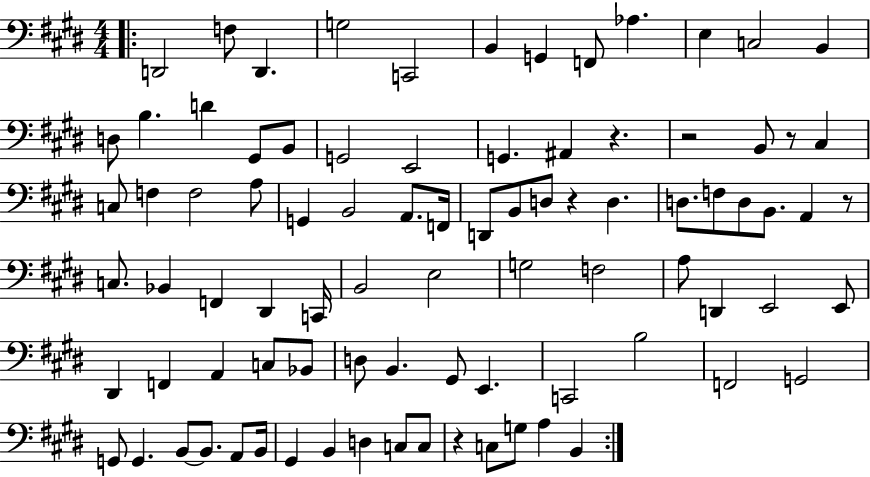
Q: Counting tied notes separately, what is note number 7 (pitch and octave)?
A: G2